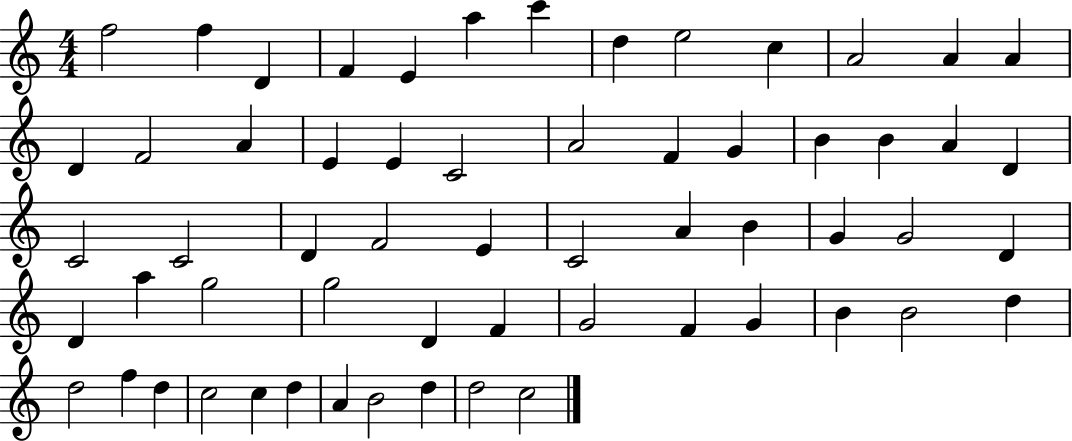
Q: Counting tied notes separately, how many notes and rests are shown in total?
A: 60